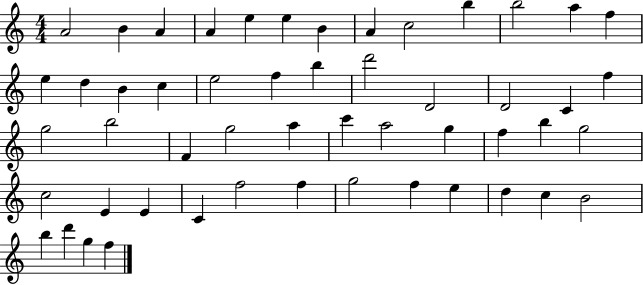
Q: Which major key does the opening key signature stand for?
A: C major